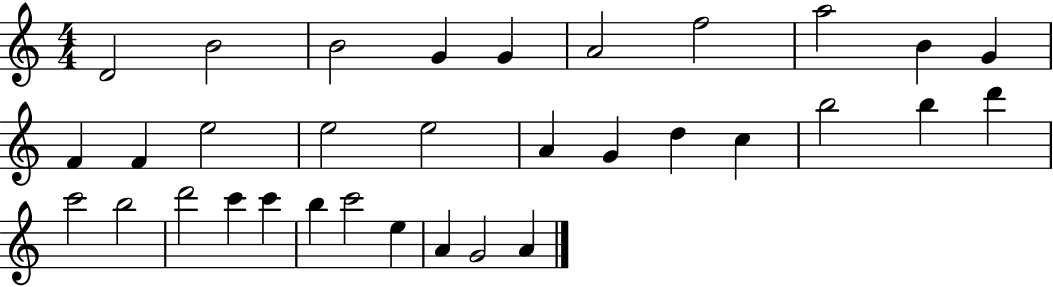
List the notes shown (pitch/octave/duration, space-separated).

D4/h B4/h B4/h G4/q G4/q A4/h F5/h A5/h B4/q G4/q F4/q F4/q E5/h E5/h E5/h A4/q G4/q D5/q C5/q B5/h B5/q D6/q C6/h B5/h D6/h C6/q C6/q B5/q C6/h E5/q A4/q G4/h A4/q